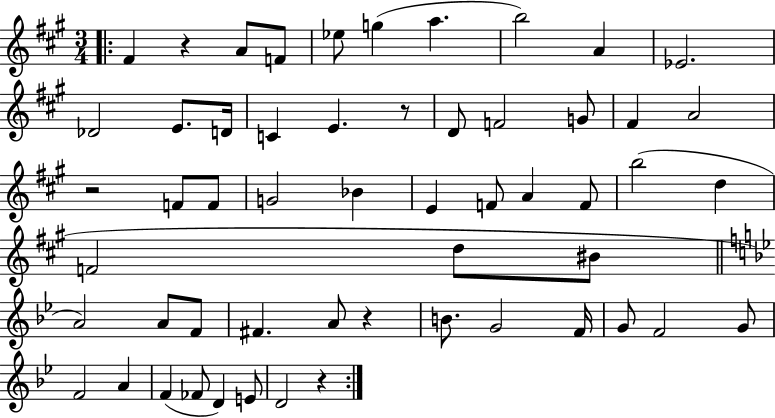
X:1
T:
M:3/4
L:1/8
K:A
|: F2 z2 A =F | _e (=g2 a3 | b4) A2 | _E6 |
_D4 E3/2 =D/2 | =C2 E3 z | D =F4 =G | F2 A4 |
z4 =F =F | =G4 _B2 | E2 =F A2 =F | (b4 d2 |
=F4 d ^B ||
K:Bb
A4) A F | ^F3 A z2 | =B3/2 G4 F/2 | G F4 G |
F4 A2 | (F2 _F D2) =E | D4 z2 :|